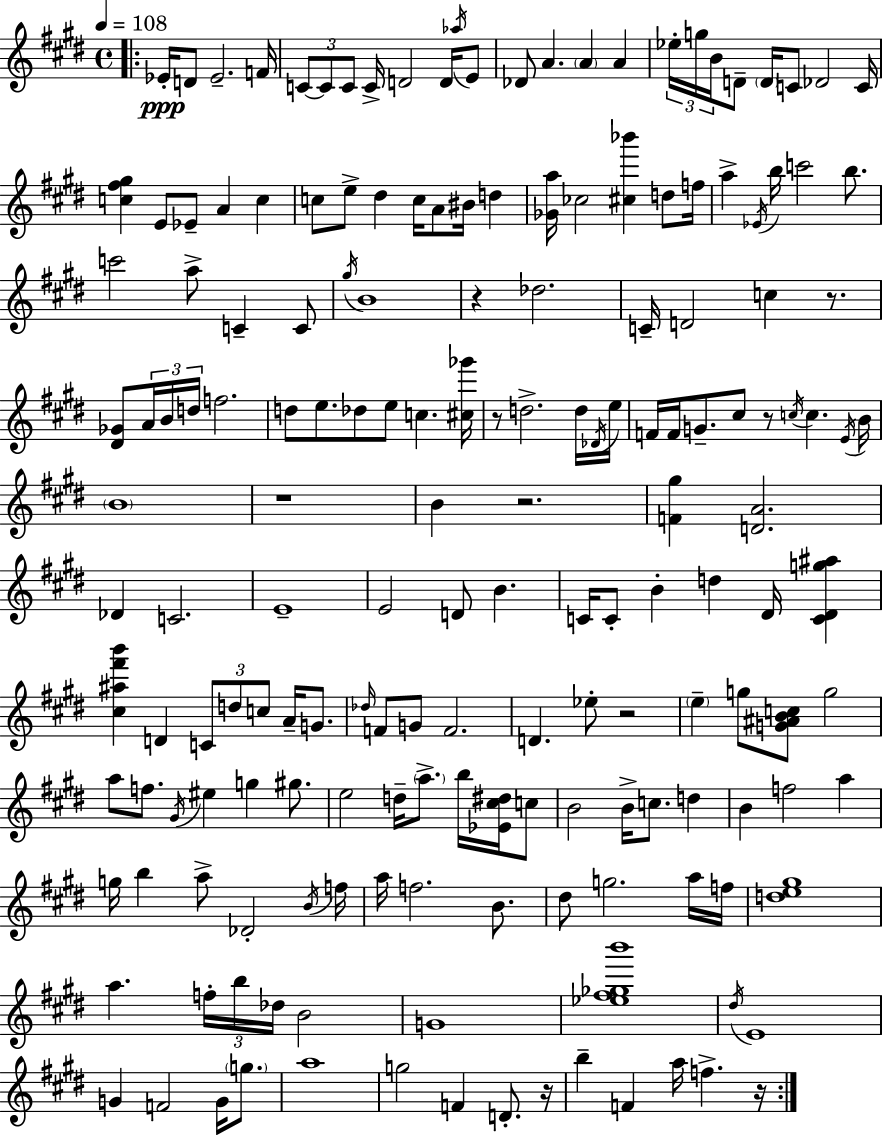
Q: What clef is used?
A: treble